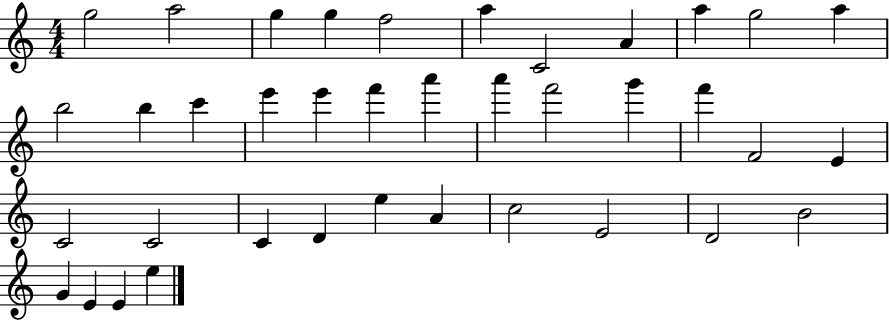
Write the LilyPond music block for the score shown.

{
  \clef treble
  \numericTimeSignature
  \time 4/4
  \key c \major
  g''2 a''2 | g''4 g''4 f''2 | a''4 c'2 a'4 | a''4 g''2 a''4 | \break b''2 b''4 c'''4 | e'''4 e'''4 f'''4 a'''4 | a'''4 f'''2 g'''4 | f'''4 f'2 e'4 | \break c'2 c'2 | c'4 d'4 e''4 a'4 | c''2 e'2 | d'2 b'2 | \break g'4 e'4 e'4 e''4 | \bar "|."
}